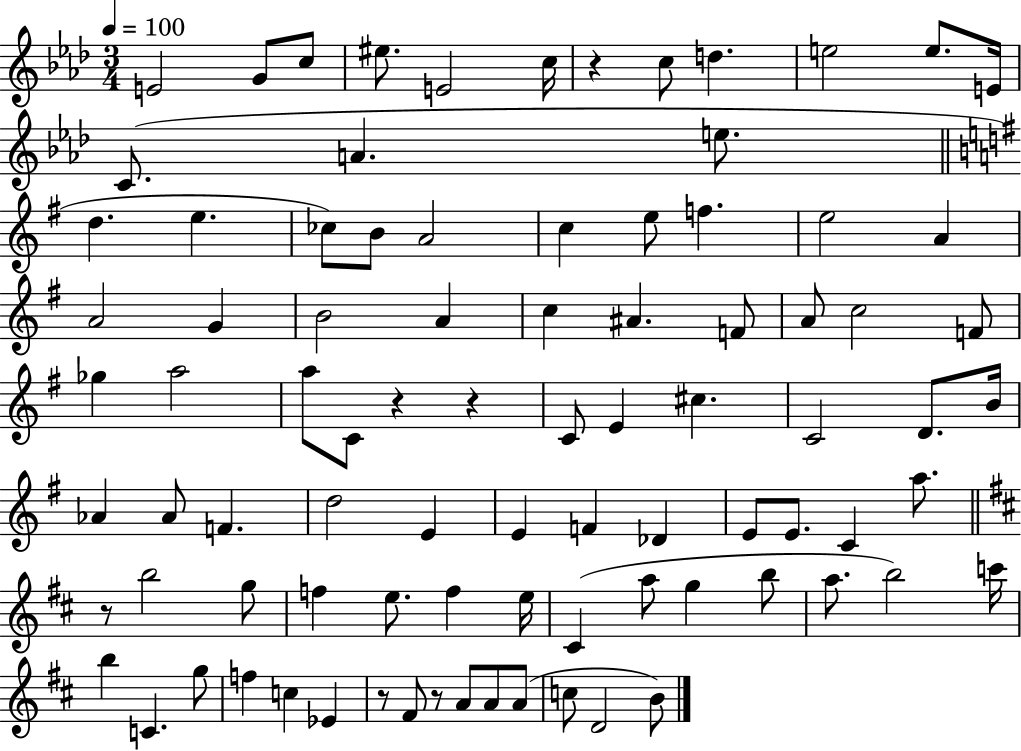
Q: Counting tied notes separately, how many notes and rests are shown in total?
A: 88